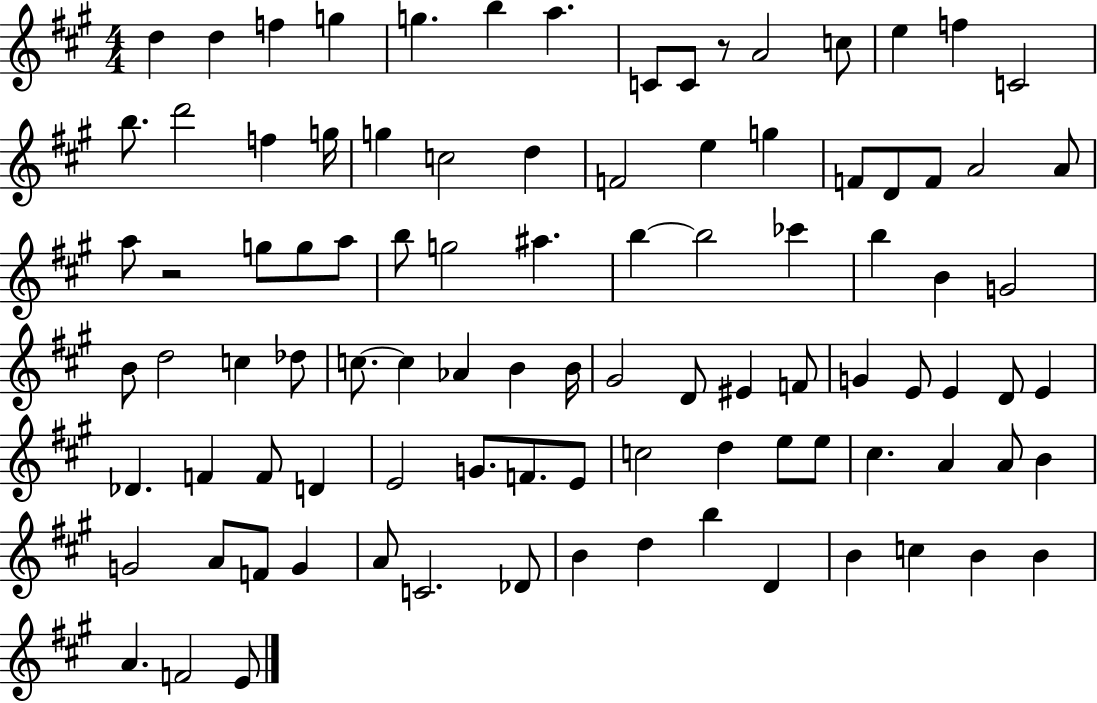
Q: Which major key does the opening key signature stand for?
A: A major